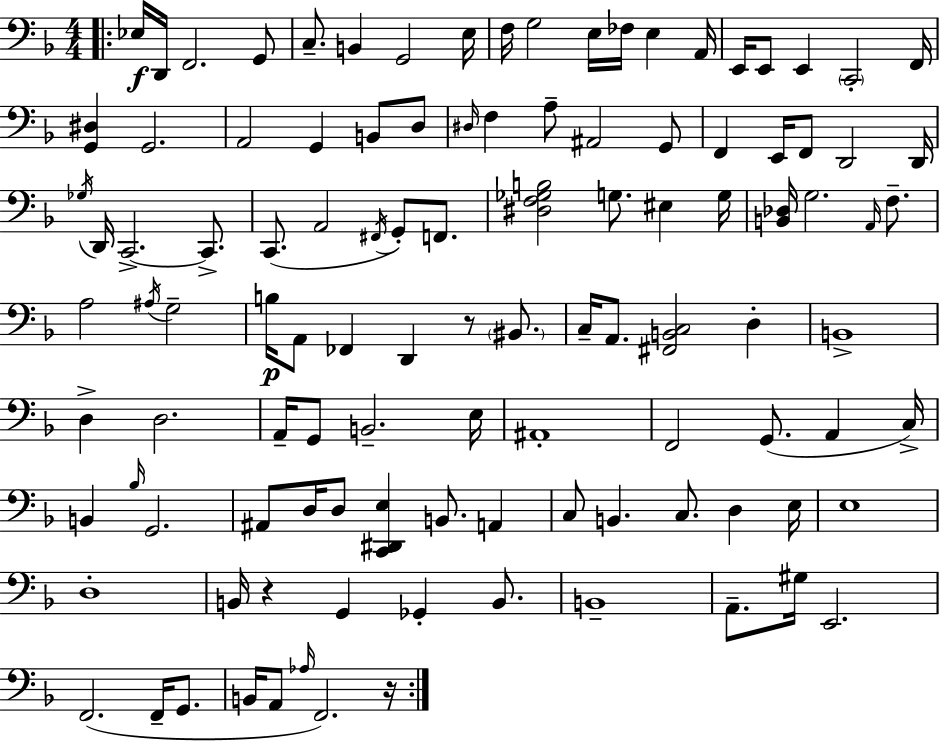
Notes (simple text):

Eb3/s D2/s F2/h. G2/e C3/e. B2/q G2/h E3/s F3/s G3/h E3/s Fb3/s E3/q A2/s E2/s E2/e E2/q C2/h F2/s [G2,D#3]/q G2/h. A2/h G2/q B2/e D3/e {D#3/s} F3/q A3/e A#2/h G2/e F2/q E2/s F2/e D2/h D2/s {Gb3/s} D2/s C2/h. C2/e. C2/e. A2/h {F#2/s} G2/e F2/e. [D#3,F3,Gb3,B3]/h G3/e. E#3/q G3/s [B2,Db3]/s G3/h. {A2/s} F3/e. A3/h {A#3/s} G3/h B3/s A2/e Fb2/q D2/q R/e B#2/e. C3/s A2/e. [F#2,B2,C3]/h D3/q B2/w D3/q D3/h. A2/s G2/e B2/h. E3/s A#2/w F2/h G2/e. A2/q C3/s B2/q {Bb3/s} G2/h. A#2/e D3/s D3/e [C2,D#2,E3]/q B2/e. A2/q C3/e B2/q. C3/e. D3/q E3/s E3/w D3/w B2/s R/q G2/q Gb2/q B2/e. B2/w A2/e. G#3/s E2/h. F2/h. F2/s G2/e. B2/s A2/e {Ab3/s} F2/h. R/s